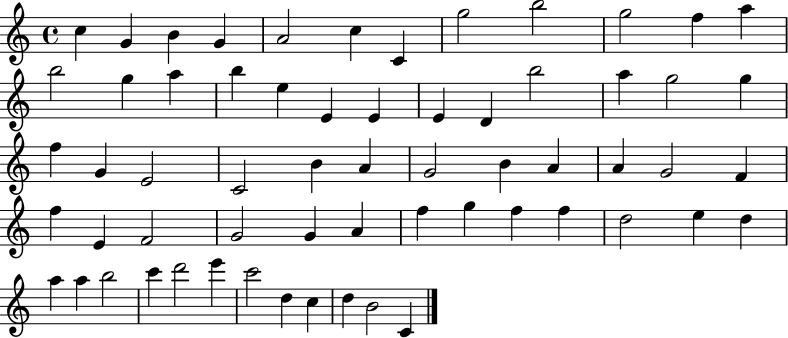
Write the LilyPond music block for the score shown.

{
  \clef treble
  \time 4/4
  \defaultTimeSignature
  \key c \major
  c''4 g'4 b'4 g'4 | a'2 c''4 c'4 | g''2 b''2 | g''2 f''4 a''4 | \break b''2 g''4 a''4 | b''4 e''4 e'4 e'4 | e'4 d'4 b''2 | a''4 g''2 g''4 | \break f''4 g'4 e'2 | c'2 b'4 a'4 | g'2 b'4 a'4 | a'4 g'2 f'4 | \break f''4 e'4 f'2 | g'2 g'4 a'4 | f''4 g''4 f''4 f''4 | d''2 e''4 d''4 | \break a''4 a''4 b''2 | c'''4 d'''2 e'''4 | c'''2 d''4 c''4 | d''4 b'2 c'4 | \break \bar "|."
}